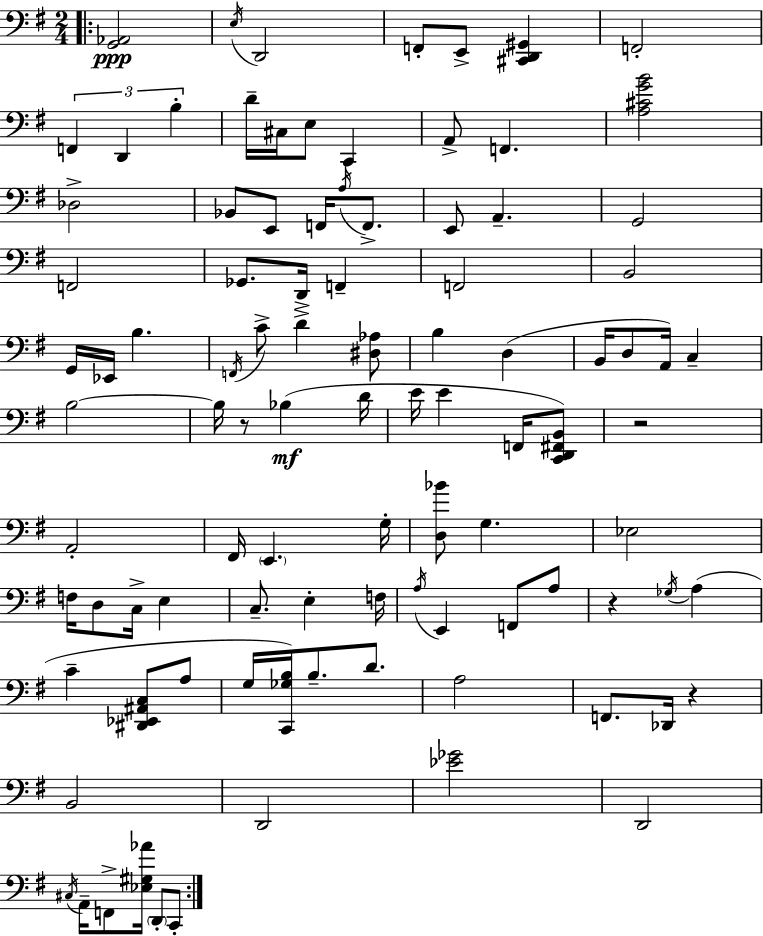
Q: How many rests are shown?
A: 4